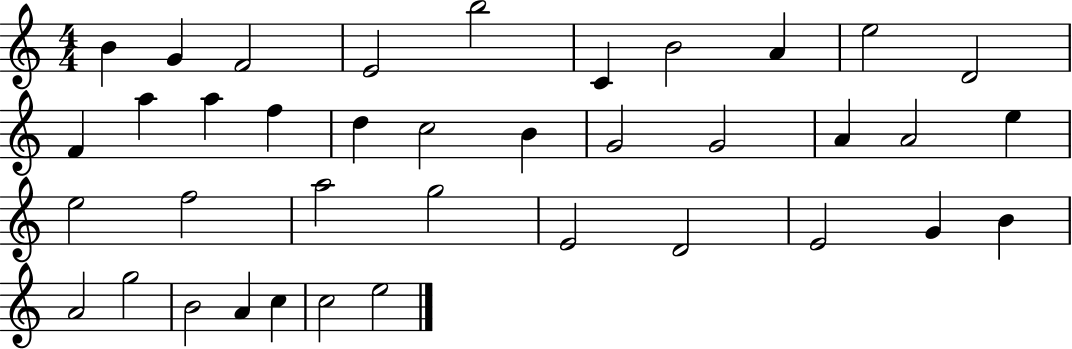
B4/q G4/q F4/h E4/h B5/h C4/q B4/h A4/q E5/h D4/h F4/q A5/q A5/q F5/q D5/q C5/h B4/q G4/h G4/h A4/q A4/h E5/q E5/h F5/h A5/h G5/h E4/h D4/h E4/h G4/q B4/q A4/h G5/h B4/h A4/q C5/q C5/h E5/h